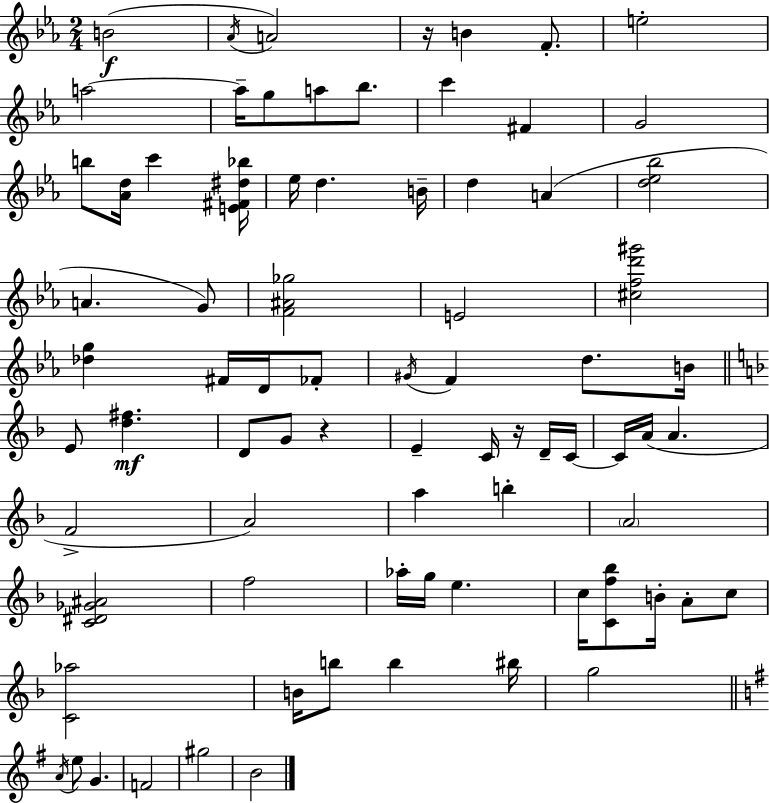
B4/h {Ab4/s} A4/h R/s B4/q F4/e. E5/h A5/h A5/s G5/e A5/e Bb5/e. C6/q F#4/q G4/h B5/e [Ab4,D5]/s C6/q [E4,F#4,D#5,Bb5]/s Eb5/s D5/q. B4/s D5/q A4/q [D5,Eb5,Bb5]/h A4/q. G4/e [F4,A#4,Gb5]/h E4/h [C#5,F5,D6,G#6]/h [Db5,G5]/q F#4/s D4/s Fb4/e {G#4/s} F4/q D5/e. B4/s E4/e [D5,F#5]/q. D4/e G4/e R/q E4/q C4/s R/s D4/s C4/s C4/s A4/s A4/q. F4/h A4/h A5/q B5/q A4/h [C4,D#4,Gb4,A#4]/h F5/h Ab5/s G5/s E5/q. C5/s [C4,F5,Bb5]/e B4/s A4/e C5/e [C4,Ab5]/h B4/s B5/e B5/q B#5/s G5/h {A4/s} E5/e G4/q. F4/h G#5/h B4/h